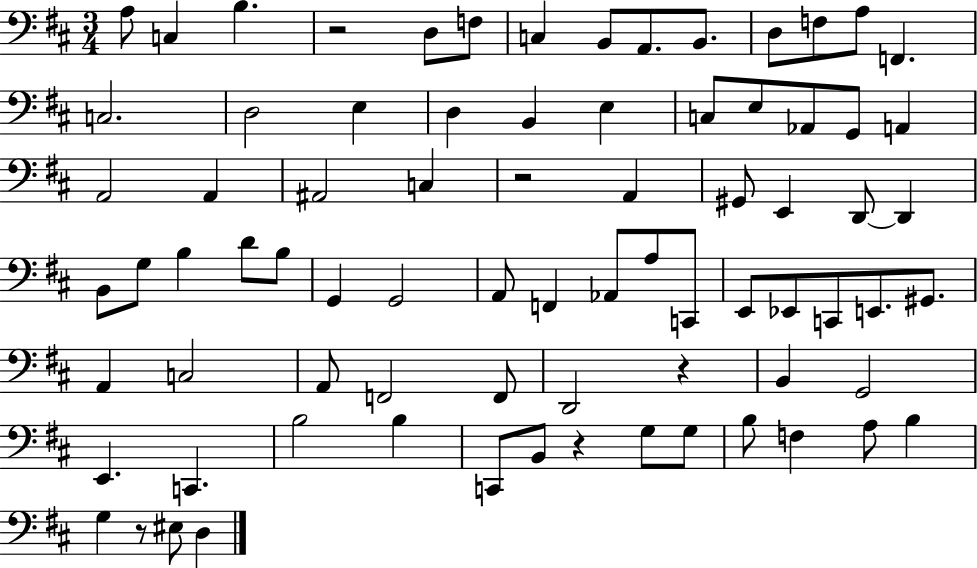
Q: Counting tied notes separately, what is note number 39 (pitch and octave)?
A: G2